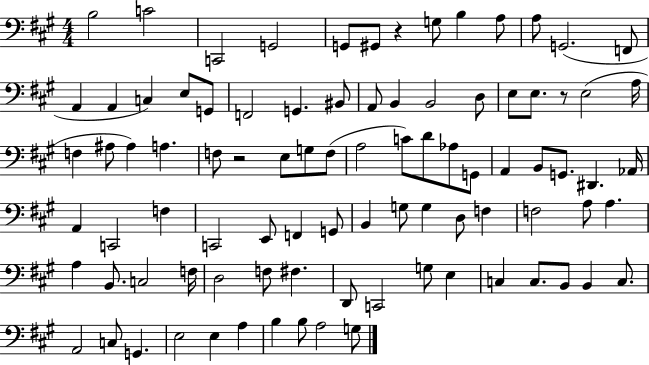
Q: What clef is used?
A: bass